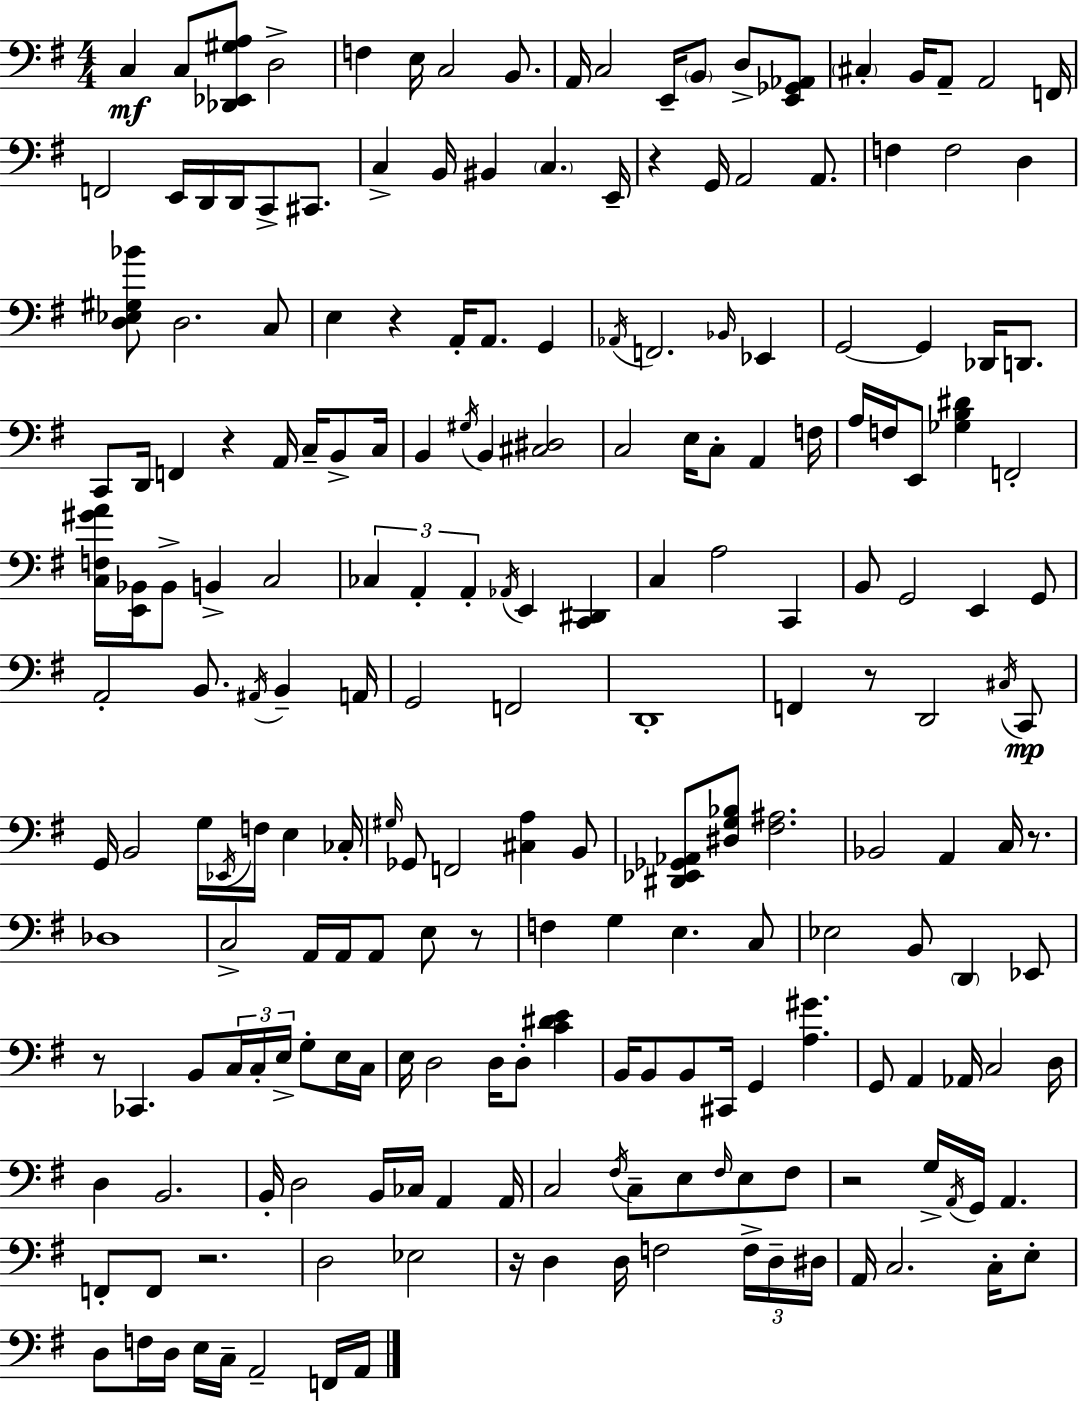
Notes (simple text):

C3/q C3/e [Db2,Eb2,G#3,A3]/e D3/h F3/q E3/s C3/h B2/e. A2/s C3/h E2/s B2/e D3/e [E2,Gb2,Ab2]/e C#3/q B2/s A2/e A2/h F2/s F2/h E2/s D2/s D2/s C2/e C#2/e. C3/q B2/s B#2/q C3/q. E2/s R/q G2/s A2/h A2/e. F3/q F3/h D3/q [D3,Eb3,G#3,Bb4]/e D3/h. C3/e E3/q R/q A2/s A2/e. G2/q {Ab2/s} F2/h. {Bb2/s} Eb2/q G2/h G2/q Db2/s D2/e. C2/e D2/s F2/q R/q A2/s C3/s B2/e C3/s B2/q {G#3/s} B2/q [C#3,D#3]/h C3/h E3/s C3/e A2/q F3/s A3/s F3/s E2/e [Gb3,B3,D#4]/q F2/h [C3,F3,G#4,A4]/s [E2,Bb2]/s Bb2/e B2/q C3/h 3(Cb3/q A2/q A2/q) {Ab2/s} E2/q [C2,D#2]/q C3/q A3/h C2/q B2/e G2/h E2/q G2/e A2/h B2/e. {A#2/s} B2/q A2/s G2/h F2/h D2/w F2/q R/e D2/h {C#3/s} C2/e G2/s B2/h G3/s {Eb2/s} F3/s E3/q Cb3/s {G#3/s} Gb2/e F2/h [C#3,A3]/q B2/e [D#2,Eb2,Gb2,Ab2]/e [D#3,G3,Bb3]/e [F#3,A#3]/h. Bb2/h A2/q C3/s R/e. Db3/w C3/h A2/s A2/s A2/e E3/e R/e F3/q G3/q E3/q. C3/e Eb3/h B2/e D2/q Eb2/e R/e Cb2/q. B2/e 3(C3/s C3/s E3/s) G3/e E3/s C3/s E3/s D3/h D3/s D3/e [C4,D#4,E4]/q B2/s B2/e B2/e C#2/s G2/q [A3,G#4]/q. G2/e A2/q Ab2/s C3/h D3/s D3/q B2/h. B2/s D3/h B2/s Cb3/s A2/q A2/s C3/h {F#3/s} C3/e E3/e {F#3/s} E3/e F#3/e R/h G3/s {A2/s} G2/s A2/q. F2/e F2/e R/h. D3/h Eb3/h R/s D3/q D3/s F3/h 3(F3/s D3/s D#3/s) A2/s C3/h. C3/s E3/e D3/e F3/s D3/s E3/s C3/s A2/h F2/s A2/s